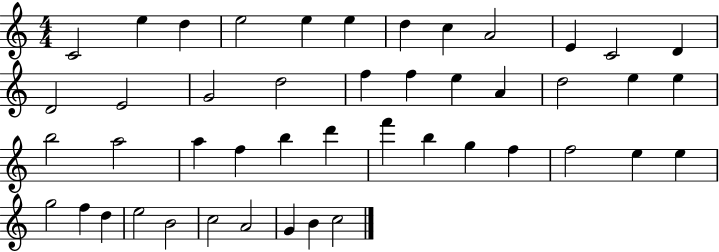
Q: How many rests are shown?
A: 0